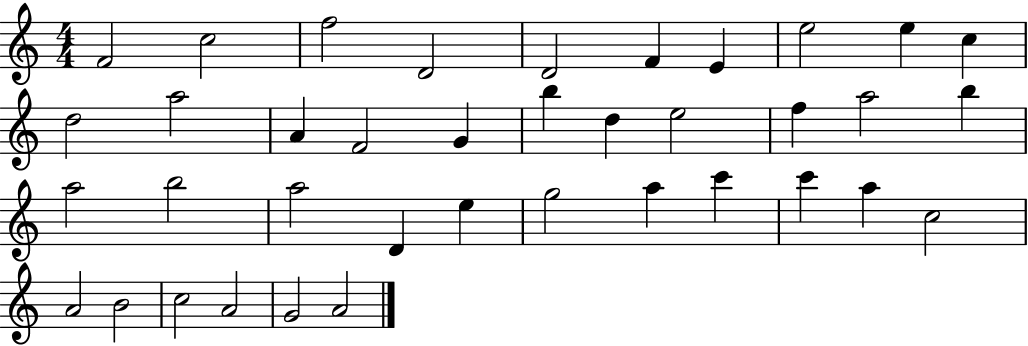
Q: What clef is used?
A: treble